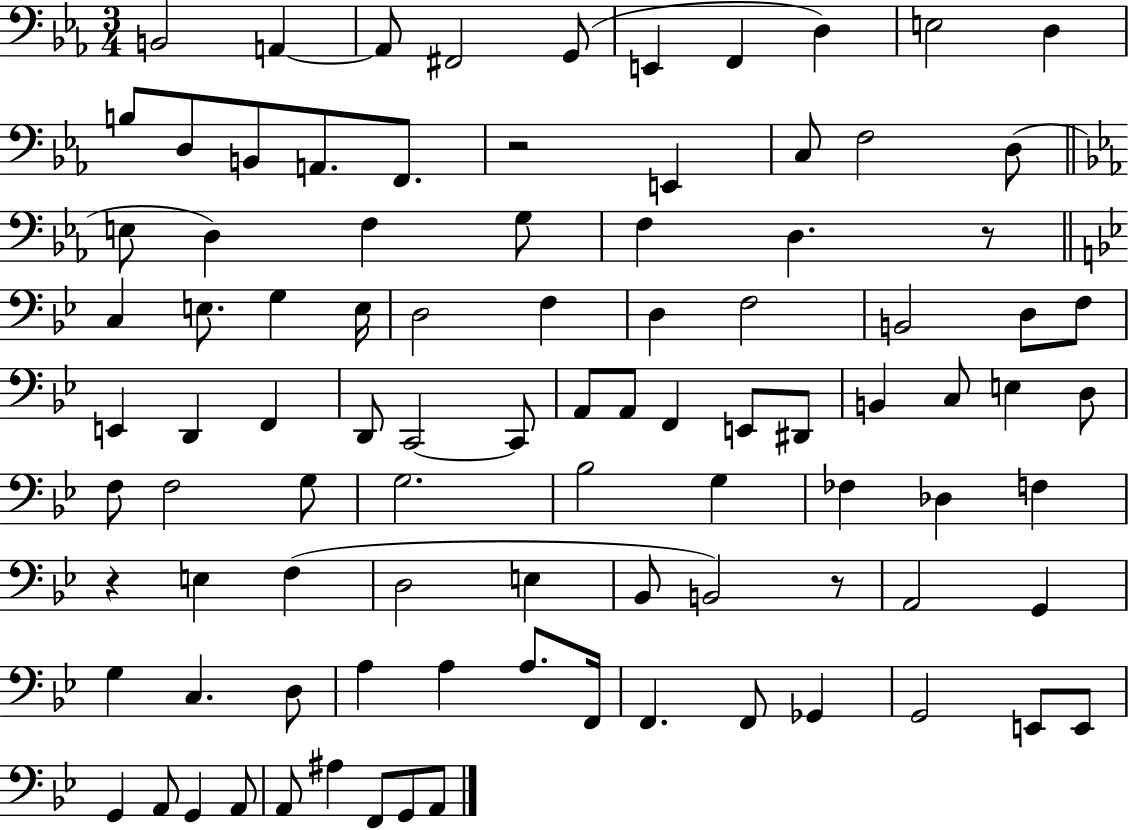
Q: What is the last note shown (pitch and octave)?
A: A2